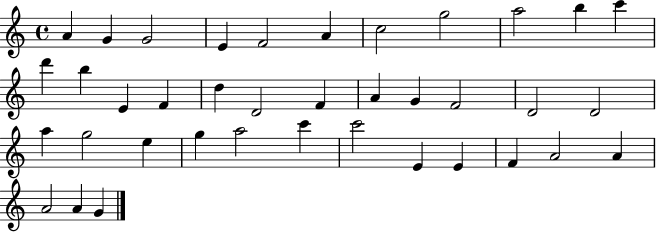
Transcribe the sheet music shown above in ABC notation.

X:1
T:
M:C
L:1/8
K:C
A2 G2 G4 | E2 F4 A2 | c4 g4 | a4 b2 c'2 |
d'2 b2 E2 F2 | d2 D4 F2 | A2 G2 F4 | D4 D4 |
a2 g4 e2 | g2 a4 c'2 | c'4 E2 E2 | F2 A4 A2 |
A4 A2 G2 |]